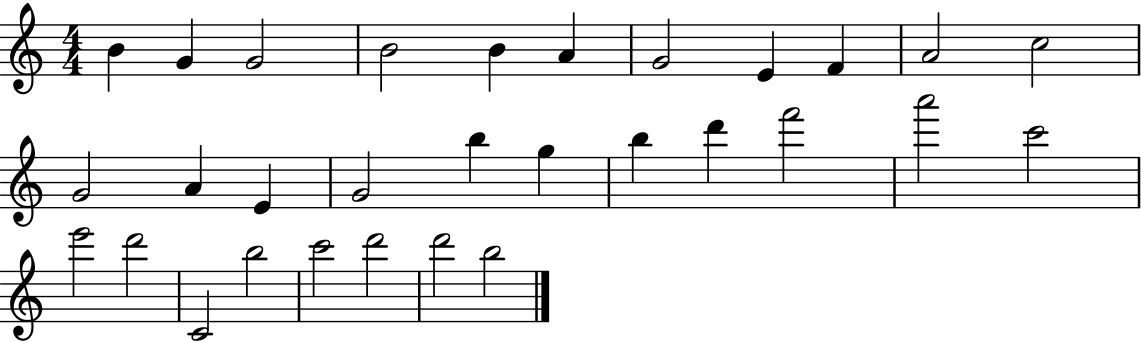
X:1
T:
M:4/4
L:1/8
K:C
B2 G2 G4 | B4 B2 A2 | G4 E2 F2 | A4 c4 |
G4 A2 E2 | G4 b2 g2 | b2 d'2 f'4 | a'4 c'4 |
e'4 d'4 | C4 b4 | c'4 d'4 | d'4 b4 |]